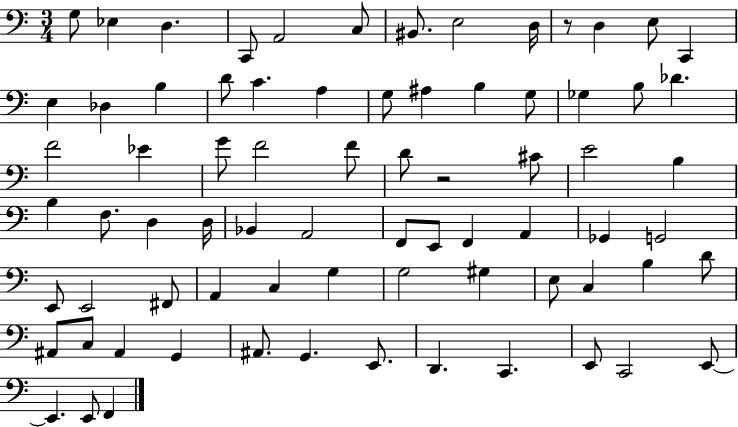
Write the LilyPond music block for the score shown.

{
  \clef bass
  \numericTimeSignature
  \time 3/4
  \key c \major
  g8 ees4 d4. | c,8 a,2 c8 | bis,8. e2 d16 | r8 d4 e8 c,4 | \break e4 des4 b4 | d'8 c'4. a4 | g8 ais4 b4 g8 | ges4 b8 des'4. | \break f'2 ees'4 | g'8 f'2 f'8 | d'8 r2 cis'8 | e'2 b4 | \break b4 f8. d4 d16 | bes,4 a,2 | f,8 e,8 f,4 a,4 | ges,4 g,2 | \break e,8 e,2 fis,8 | a,4 c4 g4 | g2 gis4 | e8 c4 b4 d'8 | \break ais,8 c8 ais,4 g,4 | ais,8. g,4. e,8. | d,4. c,4. | e,8 c,2 e,8~ | \break e,4. e,8 f,4 | \bar "|."
}